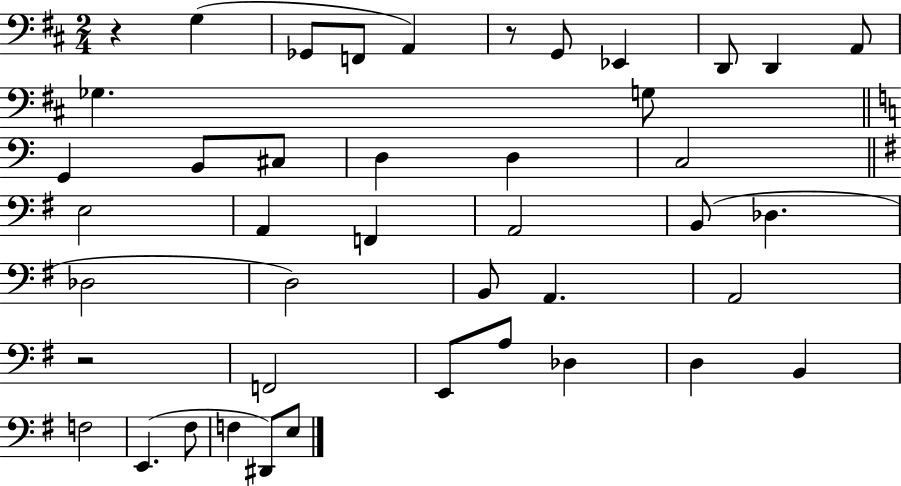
{
  \clef bass
  \numericTimeSignature
  \time 2/4
  \key d \major
  r4 g4( | ges,8 f,8 a,4) | r8 g,8 ees,4 | d,8 d,4 a,8 | \break ges4. g8 | \bar "||" \break \key a \minor g,4 b,8 cis8 | d4 d4 | c2 | \bar "||" \break \key g \major e2 | a,4 f,4 | a,2 | b,8( des4. | \break des2 | d2) | b,8 a,4. | a,2 | \break r2 | f,2 | e,8 a8 des4 | d4 b,4 | \break f2 | e,4.( fis8 | f4 dis,8) e8 | \bar "|."
}